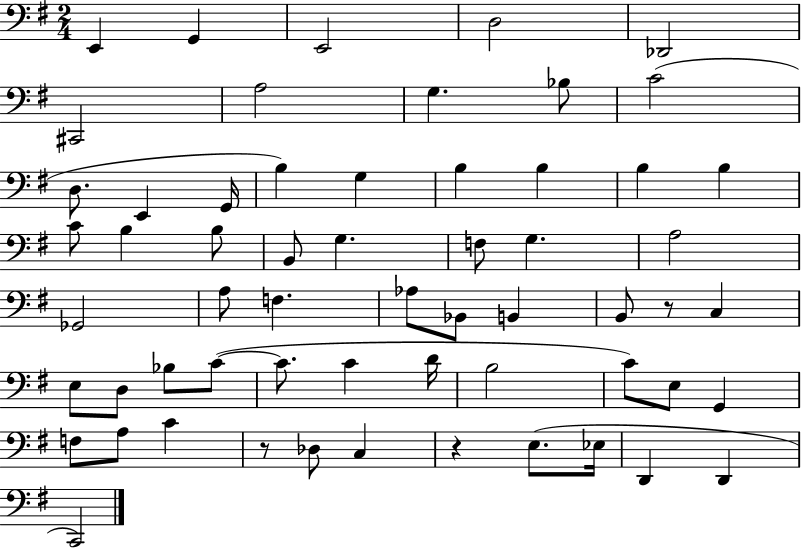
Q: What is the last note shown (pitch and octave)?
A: C2